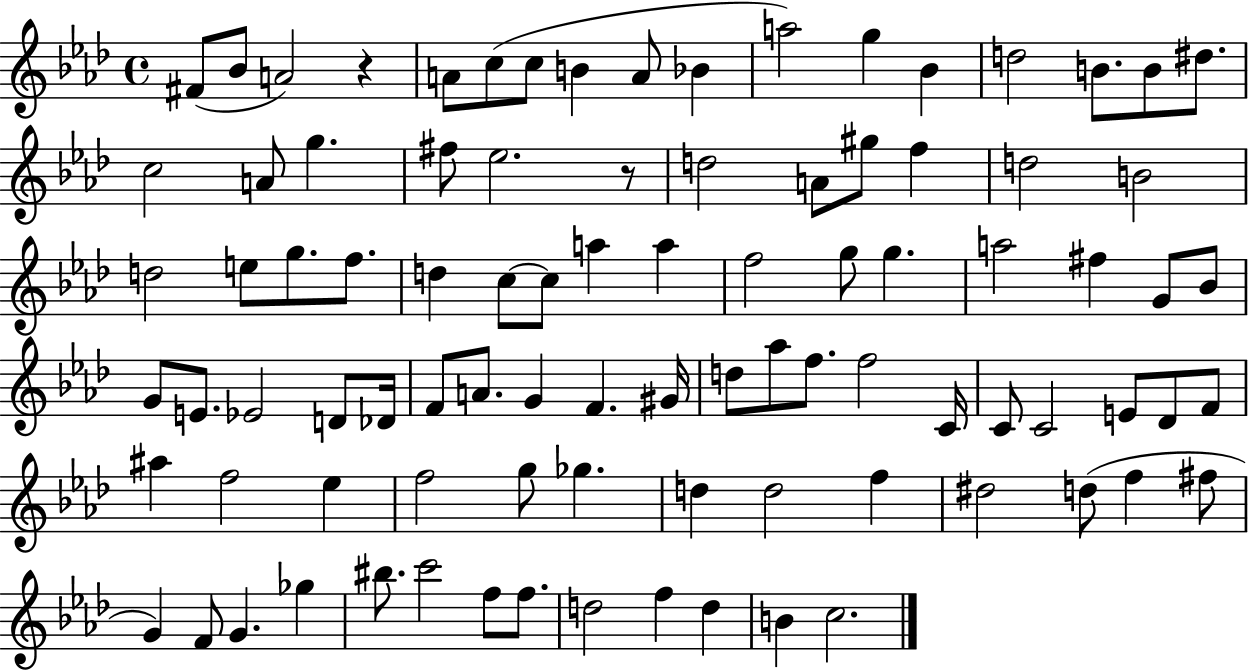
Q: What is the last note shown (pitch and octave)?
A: C5